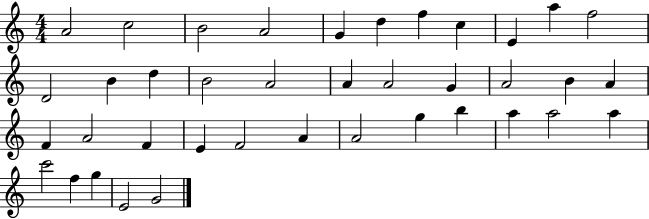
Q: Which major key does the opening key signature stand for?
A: C major